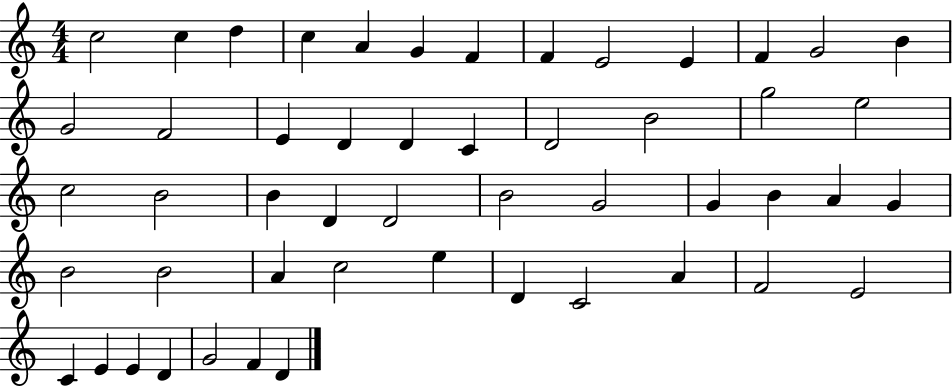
{
  \clef treble
  \numericTimeSignature
  \time 4/4
  \key c \major
  c''2 c''4 d''4 | c''4 a'4 g'4 f'4 | f'4 e'2 e'4 | f'4 g'2 b'4 | \break g'2 f'2 | e'4 d'4 d'4 c'4 | d'2 b'2 | g''2 e''2 | \break c''2 b'2 | b'4 d'4 d'2 | b'2 g'2 | g'4 b'4 a'4 g'4 | \break b'2 b'2 | a'4 c''2 e''4 | d'4 c'2 a'4 | f'2 e'2 | \break c'4 e'4 e'4 d'4 | g'2 f'4 d'4 | \bar "|."
}